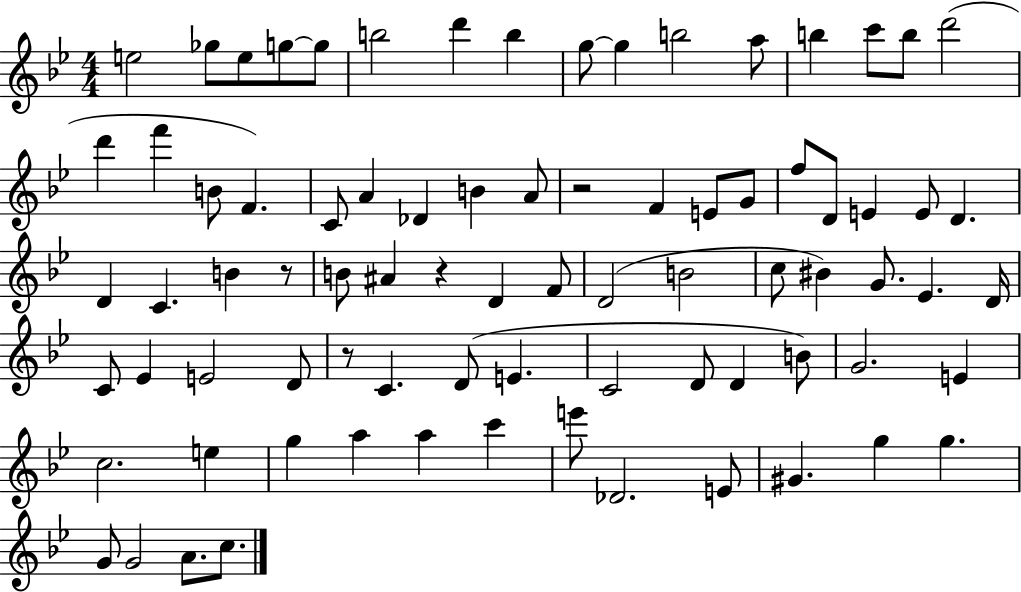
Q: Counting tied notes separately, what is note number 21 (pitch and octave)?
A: C4